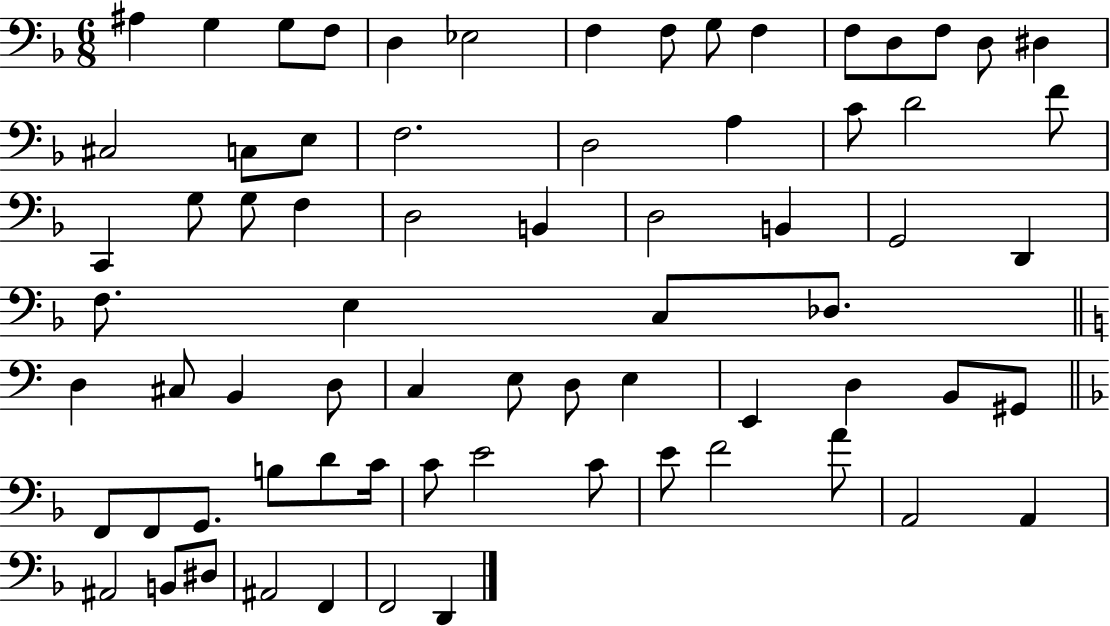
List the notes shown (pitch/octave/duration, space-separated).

A#3/q G3/q G3/e F3/e D3/q Eb3/h F3/q F3/e G3/e F3/q F3/e D3/e F3/e D3/e D#3/q C#3/h C3/e E3/e F3/h. D3/h A3/q C4/e D4/h F4/e C2/q G3/e G3/e F3/q D3/h B2/q D3/h B2/q G2/h D2/q F3/e. E3/q C3/e Db3/e. D3/q C#3/e B2/q D3/e C3/q E3/e D3/e E3/q E2/q D3/q B2/e G#2/e F2/e F2/e G2/e. B3/e D4/e C4/s C4/e E4/h C4/e E4/e F4/h A4/e A2/h A2/q A#2/h B2/e D#3/e A#2/h F2/q F2/h D2/q